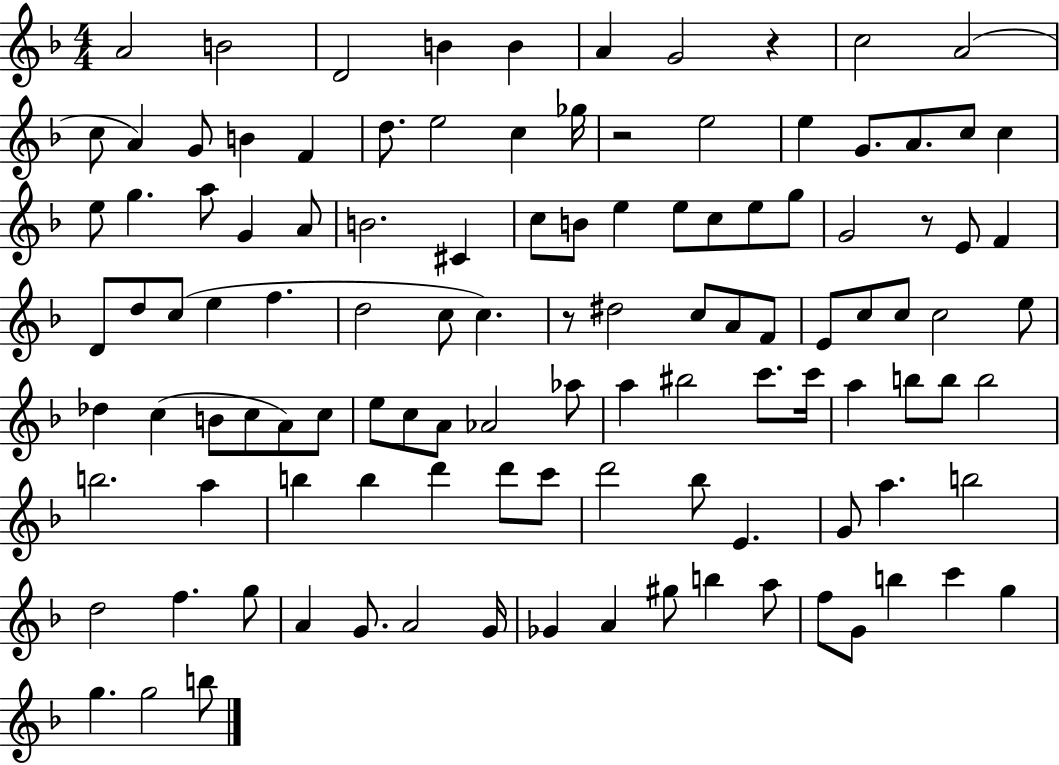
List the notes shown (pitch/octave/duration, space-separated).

A4/h B4/h D4/h B4/q B4/q A4/q G4/h R/q C5/h A4/h C5/e A4/q G4/e B4/q F4/q D5/e. E5/h C5/q Gb5/s R/h E5/h E5/q G4/e. A4/e. C5/e C5/q E5/e G5/q. A5/e G4/q A4/e B4/h. C#4/q C5/e B4/e E5/q E5/e C5/e E5/e G5/e G4/h R/e E4/e F4/q D4/e D5/e C5/e E5/q F5/q. D5/h C5/e C5/q. R/e D#5/h C5/e A4/e F4/e E4/e C5/e C5/e C5/h E5/e Db5/q C5/q B4/e C5/e A4/e C5/e E5/e C5/e A4/e Ab4/h Ab5/e A5/q B#5/h C6/e. C6/s A5/q B5/e B5/e B5/h B5/h. A5/q B5/q B5/q D6/q D6/e C6/e D6/h Bb5/e E4/q. G4/e A5/q. B5/h D5/h F5/q. G5/e A4/q G4/e. A4/h G4/s Gb4/q A4/q G#5/e B5/q A5/e F5/e G4/e B5/q C6/q G5/q G5/q. G5/h B5/e